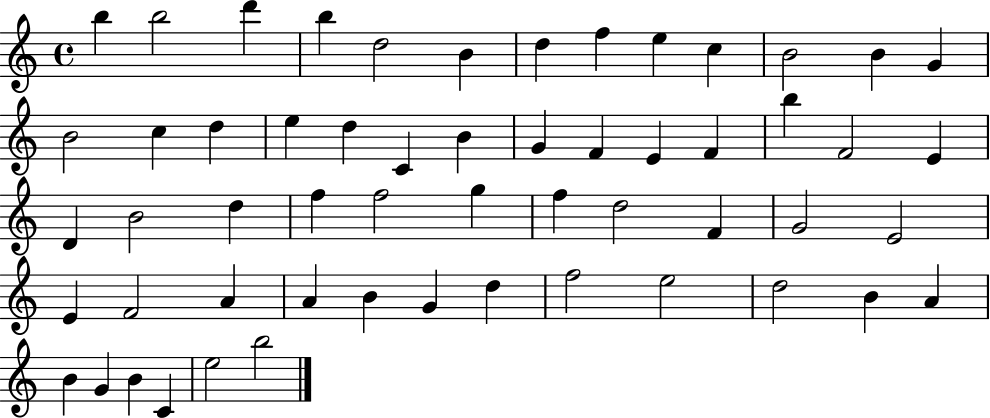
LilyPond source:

{
  \clef treble
  \time 4/4
  \defaultTimeSignature
  \key c \major
  b''4 b''2 d'''4 | b''4 d''2 b'4 | d''4 f''4 e''4 c''4 | b'2 b'4 g'4 | \break b'2 c''4 d''4 | e''4 d''4 c'4 b'4 | g'4 f'4 e'4 f'4 | b''4 f'2 e'4 | \break d'4 b'2 d''4 | f''4 f''2 g''4 | f''4 d''2 f'4 | g'2 e'2 | \break e'4 f'2 a'4 | a'4 b'4 g'4 d''4 | f''2 e''2 | d''2 b'4 a'4 | \break b'4 g'4 b'4 c'4 | e''2 b''2 | \bar "|."
}